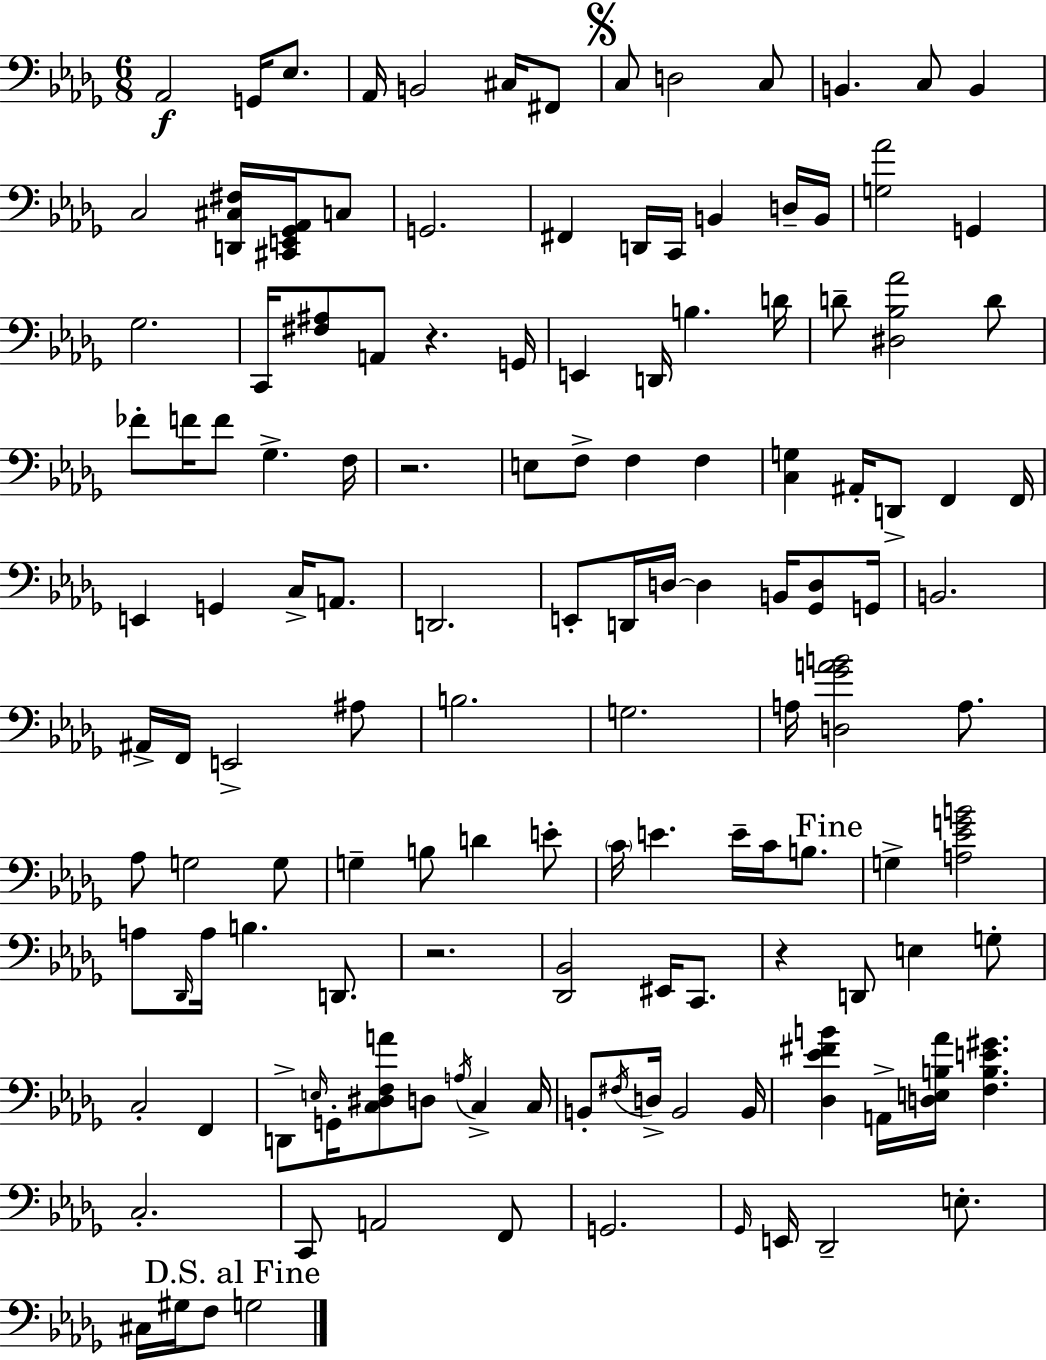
Ab2/h G2/s Eb3/e. Ab2/s B2/h C#3/s F#2/e C3/e D3/h C3/e B2/q. C3/e B2/q C3/h [D2,C#3,F#3]/s [C#2,E2,Gb2,Ab2]/s C3/e G2/h. F#2/q D2/s C2/s B2/q D3/s B2/s [G3,Ab4]/h G2/q Gb3/h. C2/s [F#3,A#3]/e A2/e R/q. G2/s E2/q D2/s B3/q. D4/s D4/e [D#3,Bb3,Ab4]/h D4/e Fb4/e F4/s F4/e Gb3/q. F3/s R/h. E3/e F3/e F3/q F3/q [C3,G3]/q A#2/s D2/e F2/q F2/s E2/q G2/q C3/s A2/e. D2/h. E2/e D2/s D3/s D3/q B2/s [Gb2,D3]/e G2/s B2/h. A#2/s F2/s E2/h A#3/e B3/h. G3/h. A3/s [D3,Gb4,A4,B4]/h A3/e. Ab3/e G3/h G3/e G3/q B3/e D4/q E4/e C4/s E4/q. E4/s C4/s B3/e. G3/q [A3,Eb4,G4,B4]/h A3/e {Db2/s} A3/s B3/q. D2/e. R/h. [Db2,Bb2]/h E#2/s C2/e. R/q D2/e E3/q G3/e C3/h F2/q D2/e {E3/s} G2/s [C3,D#3,F3,A4]/e D3/e {A3/s} C3/q C3/s B2/e {F#3/s} D3/s B2/h B2/s [Db3,Eb4,F#4,B4]/q A2/s [D3,E3,B3,Ab4]/s [F3,B3,E4,G#4]/q. C3/h. C2/e A2/h F2/e G2/h. {Gb2/s} E2/s Db2/h E3/e. C#3/s G#3/s F3/e G3/h